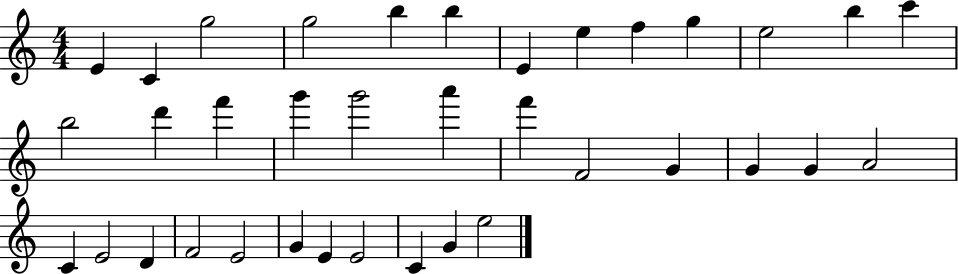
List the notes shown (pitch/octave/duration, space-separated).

E4/q C4/q G5/h G5/h B5/q B5/q E4/q E5/q F5/q G5/q E5/h B5/q C6/q B5/h D6/q F6/q G6/q G6/h A6/q F6/q F4/h G4/q G4/q G4/q A4/h C4/q E4/h D4/q F4/h E4/h G4/q E4/q E4/h C4/q G4/q E5/h